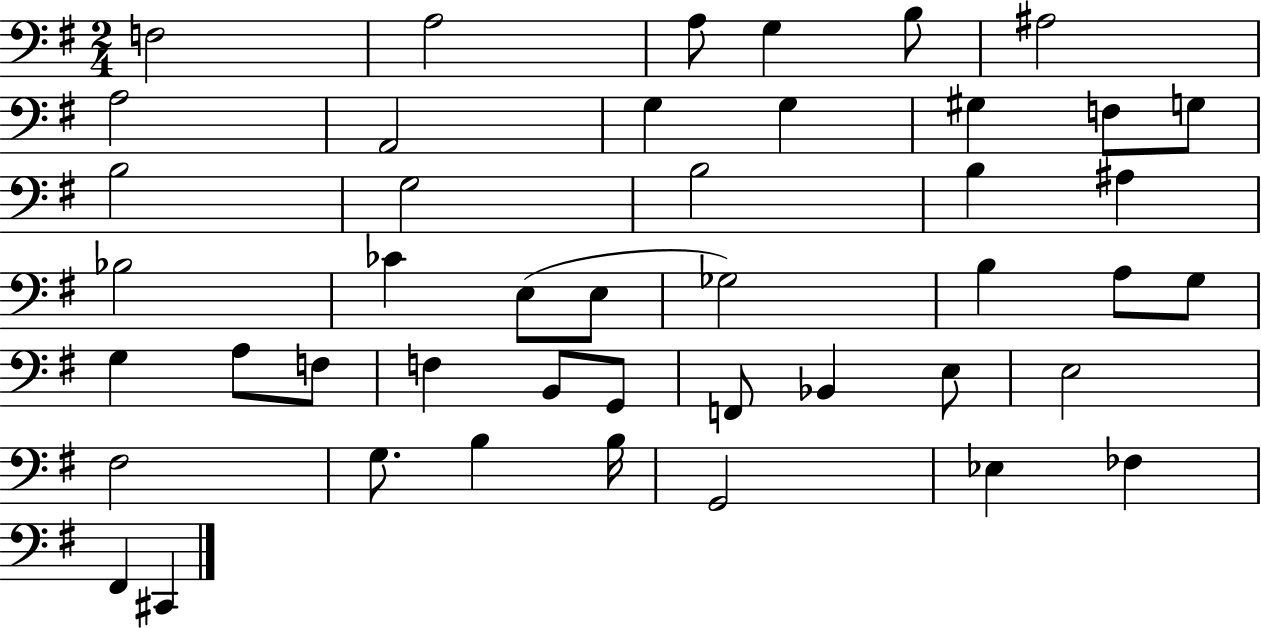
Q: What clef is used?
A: bass